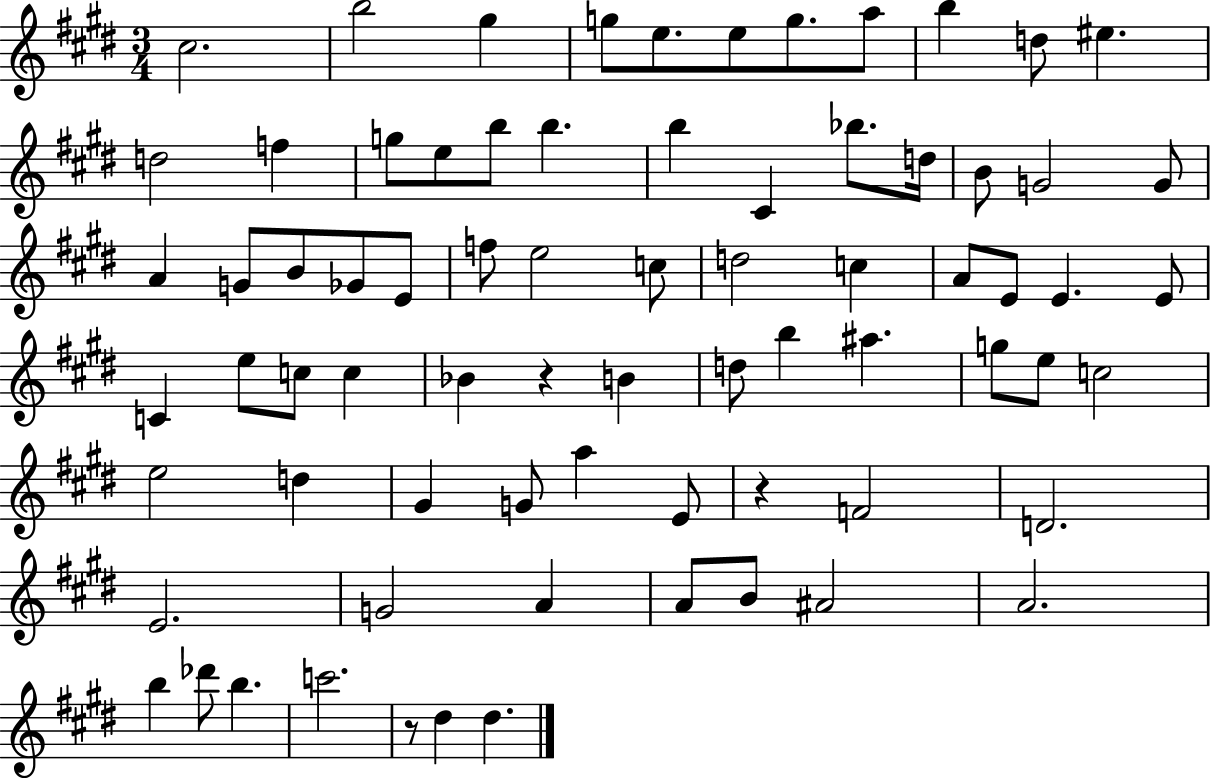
C#5/h. B5/h G#5/q G5/e E5/e. E5/e G5/e. A5/e B5/q D5/e E#5/q. D5/h F5/q G5/e E5/e B5/e B5/q. B5/q C#4/q Bb5/e. D5/s B4/e G4/h G4/e A4/q G4/e B4/e Gb4/e E4/e F5/e E5/h C5/e D5/h C5/q A4/e E4/e E4/q. E4/e C4/q E5/e C5/e C5/q Bb4/q R/q B4/q D5/e B5/q A#5/q. G5/e E5/e C5/h E5/h D5/q G#4/q G4/e A5/q E4/e R/q F4/h D4/h. E4/h. G4/h A4/q A4/e B4/e A#4/h A4/h. B5/q Db6/e B5/q. C6/h. R/e D#5/q D#5/q.